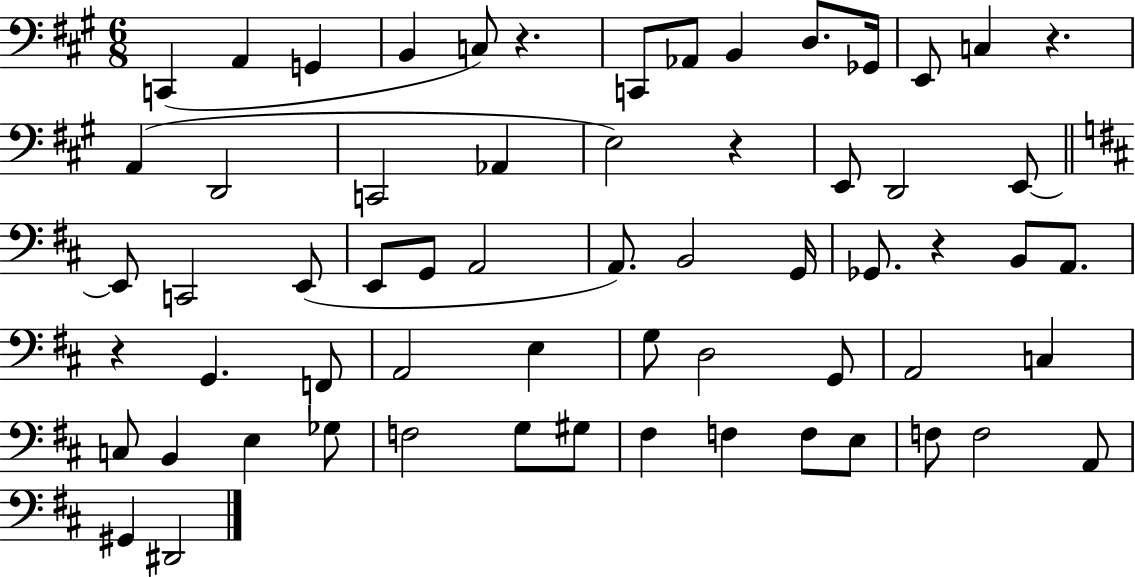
C2/q A2/q G2/q B2/q C3/e R/q. C2/e Ab2/e B2/q D3/e. Gb2/s E2/e C3/q R/q. A2/q D2/h C2/h Ab2/q E3/h R/q E2/e D2/h E2/e E2/e C2/h E2/e E2/e G2/e A2/h A2/e. B2/h G2/s Gb2/e. R/q B2/e A2/e. R/q G2/q. F2/e A2/h E3/q G3/e D3/h G2/e A2/h C3/q C3/e B2/q E3/q Gb3/e F3/h G3/e G#3/e F#3/q F3/q F3/e E3/e F3/e F3/h A2/e G#2/q D#2/h